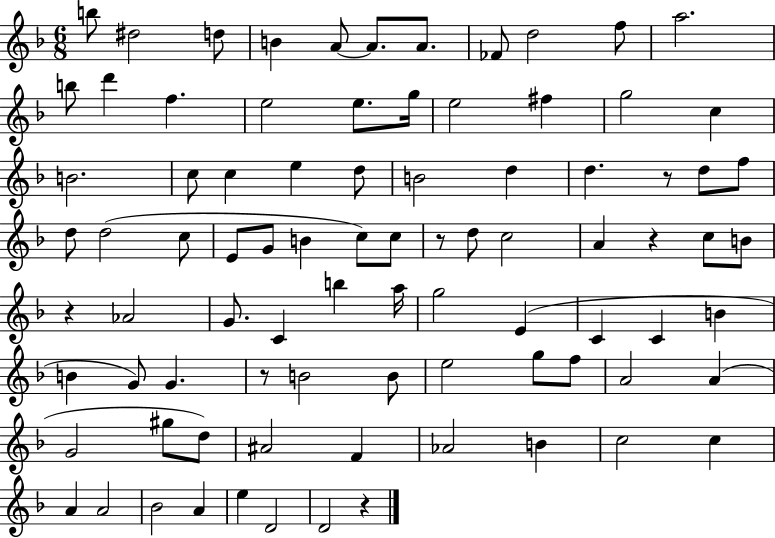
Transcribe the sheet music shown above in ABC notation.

X:1
T:
M:6/8
L:1/8
K:F
=b ^d4 =d | =B2 A- A3/2 A3/2 | _F d4 =f | a6 |
=b d'2 f3 | e4 e3/2 g/2 | e4 ^f2 | g4 c2 |
=B6 | c c2 e2 d | =B4 d2 | d3 z d f |
d (d4 c | E G =B2 c) c | z d c4 | A2 z2 c =B |
z2 _A4 | G3/2 C2 =b2 a/2 | g4 (E2 | C2 C2 =B2 |
=B2 G) G3 | z =B4 =B | e4 g f | A4 (A2 |
G4 ^g d) | ^A4 F2 | _A4 =B2 | c4 c2 |
A2 A4 | B4 A2 | e2 D4 | D4 z2 |]